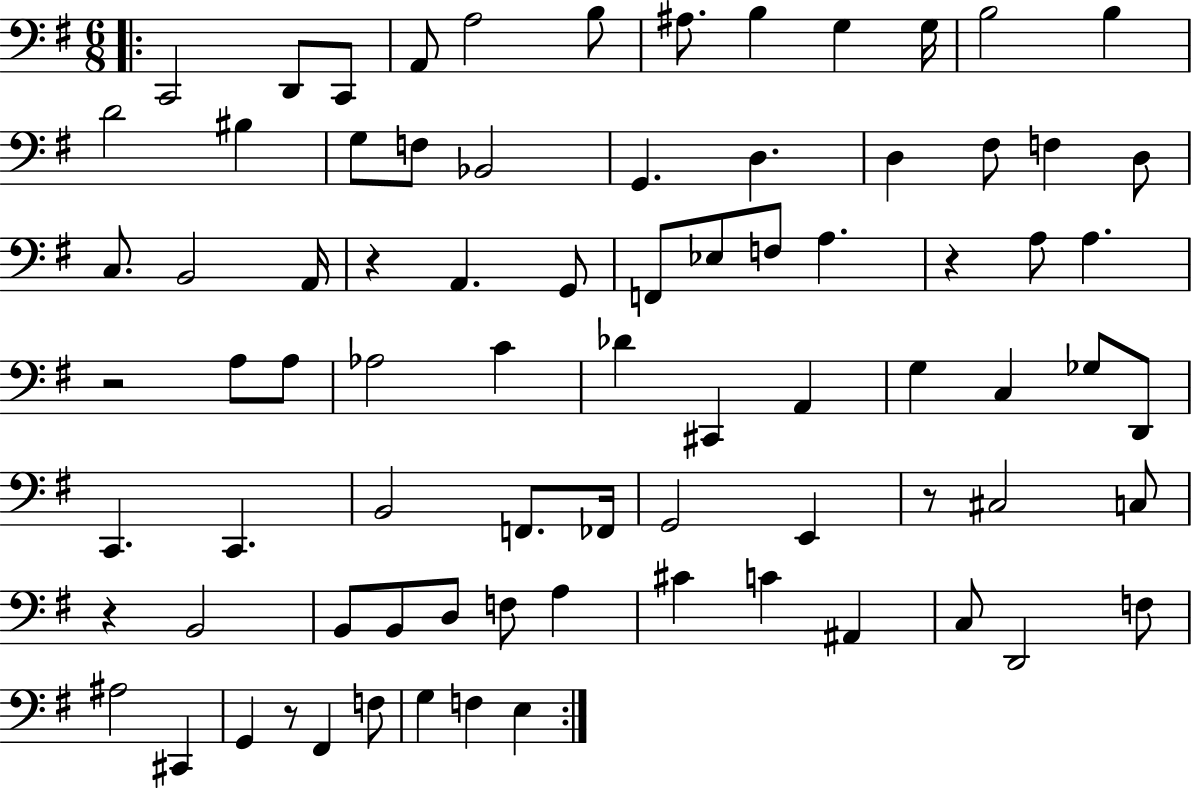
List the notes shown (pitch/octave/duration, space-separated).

C2/h D2/e C2/e A2/e A3/h B3/e A#3/e. B3/q G3/q G3/s B3/h B3/q D4/h B#3/q G3/e F3/e Bb2/h G2/q. D3/q. D3/q F#3/e F3/q D3/e C3/e. B2/h A2/s R/q A2/q. G2/e F2/e Eb3/e F3/e A3/q. R/q A3/e A3/q. R/h A3/e A3/e Ab3/h C4/q Db4/q C#2/q A2/q G3/q C3/q Gb3/e D2/e C2/q. C2/q. B2/h F2/e. Fb2/s G2/h E2/q R/e C#3/h C3/e R/q B2/h B2/e B2/e D3/e F3/e A3/q C#4/q C4/q A#2/q C3/e D2/h F3/e A#3/h C#2/q G2/q R/e F#2/q F3/e G3/q F3/q E3/q